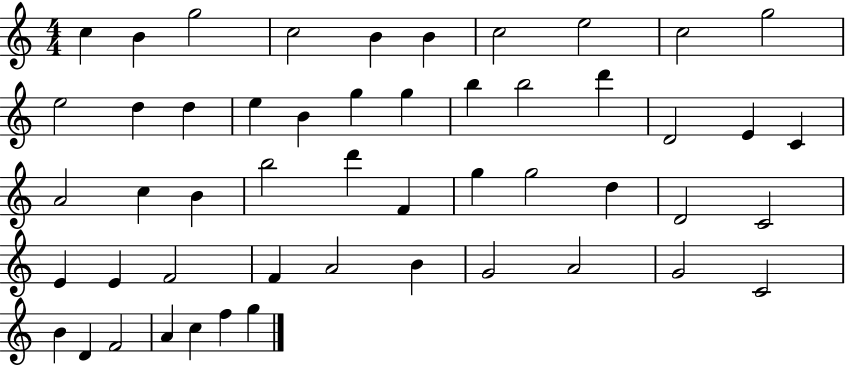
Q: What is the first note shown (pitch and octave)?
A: C5